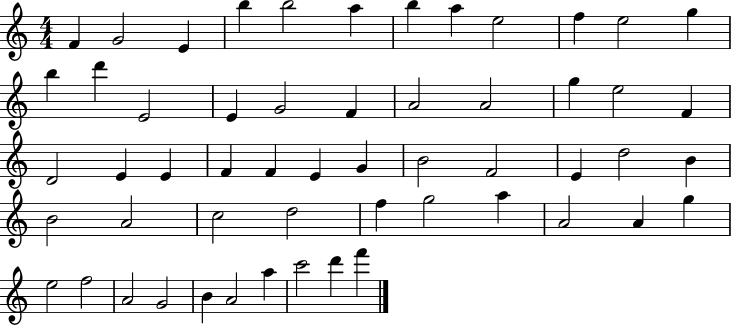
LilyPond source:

{
  \clef treble
  \numericTimeSignature
  \time 4/4
  \key c \major
  f'4 g'2 e'4 | b''4 b''2 a''4 | b''4 a''4 e''2 | f''4 e''2 g''4 | \break b''4 d'''4 e'2 | e'4 g'2 f'4 | a'2 a'2 | g''4 e''2 f'4 | \break d'2 e'4 e'4 | f'4 f'4 e'4 g'4 | b'2 f'2 | e'4 d''2 b'4 | \break b'2 a'2 | c''2 d''2 | f''4 g''2 a''4 | a'2 a'4 g''4 | \break e''2 f''2 | a'2 g'2 | b'4 a'2 a''4 | c'''2 d'''4 f'''4 | \break \bar "|."
}